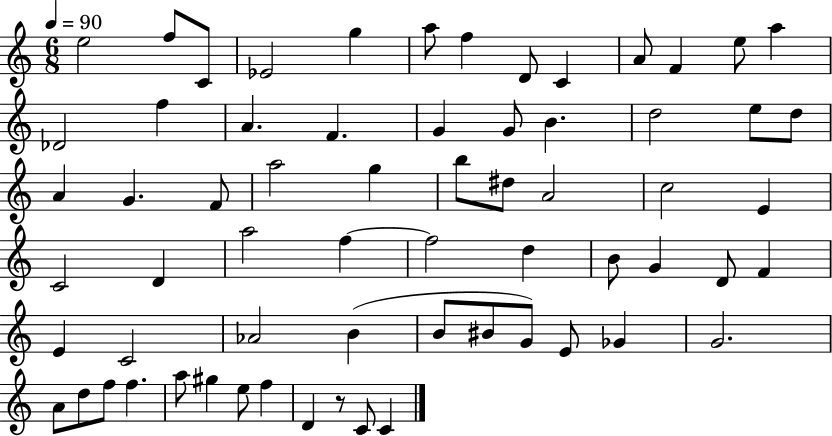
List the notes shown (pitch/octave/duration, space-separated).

E5/h F5/e C4/e Eb4/h G5/q A5/e F5/q D4/e C4/q A4/e F4/q E5/e A5/q Db4/h F5/q A4/q. F4/q. G4/q G4/e B4/q. D5/h E5/e D5/e A4/q G4/q. F4/e A5/h G5/q B5/e D#5/e A4/h C5/h E4/q C4/h D4/q A5/h F5/q F5/h D5/q B4/e G4/q D4/e F4/q E4/q C4/h Ab4/h B4/q B4/e B#4/e G4/e E4/e Gb4/q G4/h. A4/e D5/e F5/e F5/q. A5/e G#5/q E5/e F5/q D4/q R/e C4/e C4/q